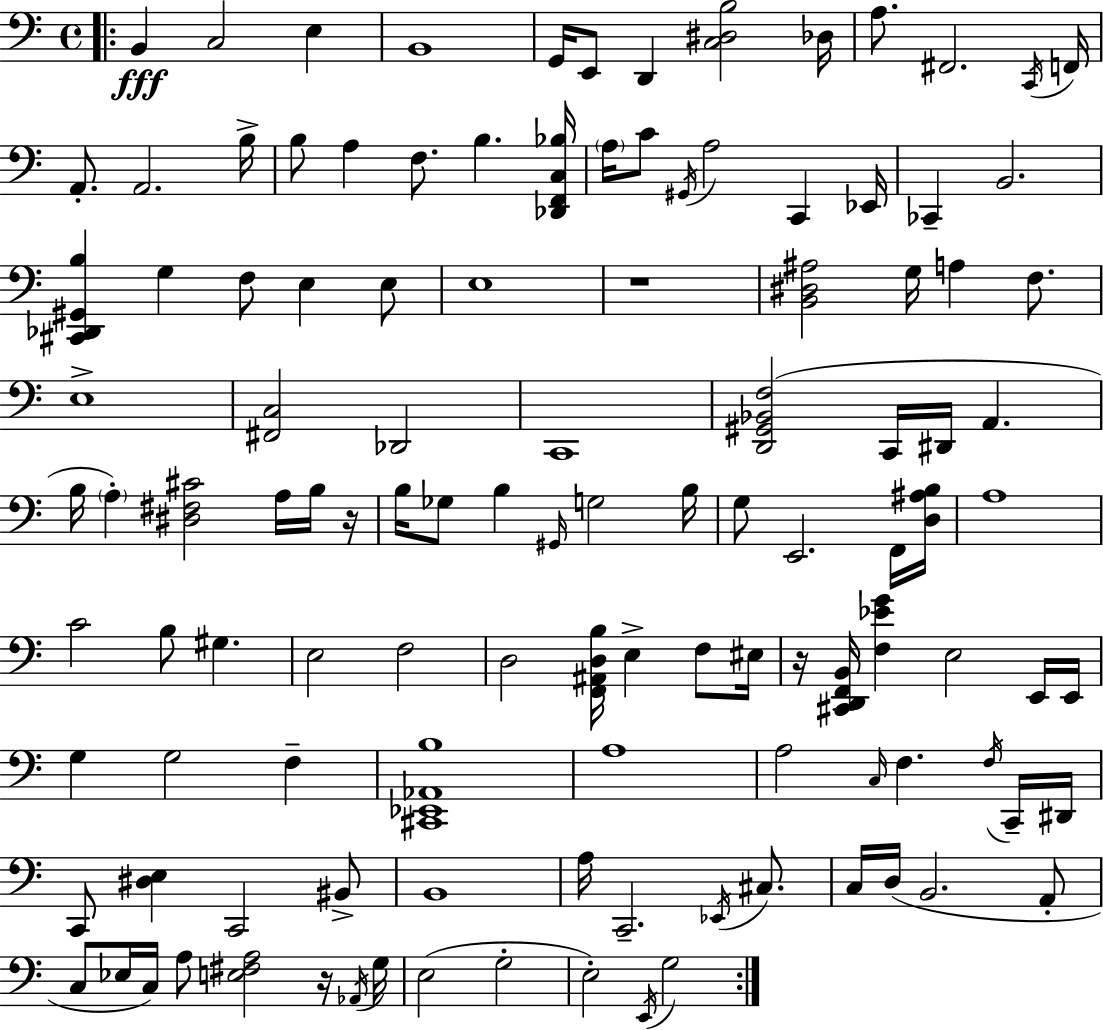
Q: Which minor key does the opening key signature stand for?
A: A minor